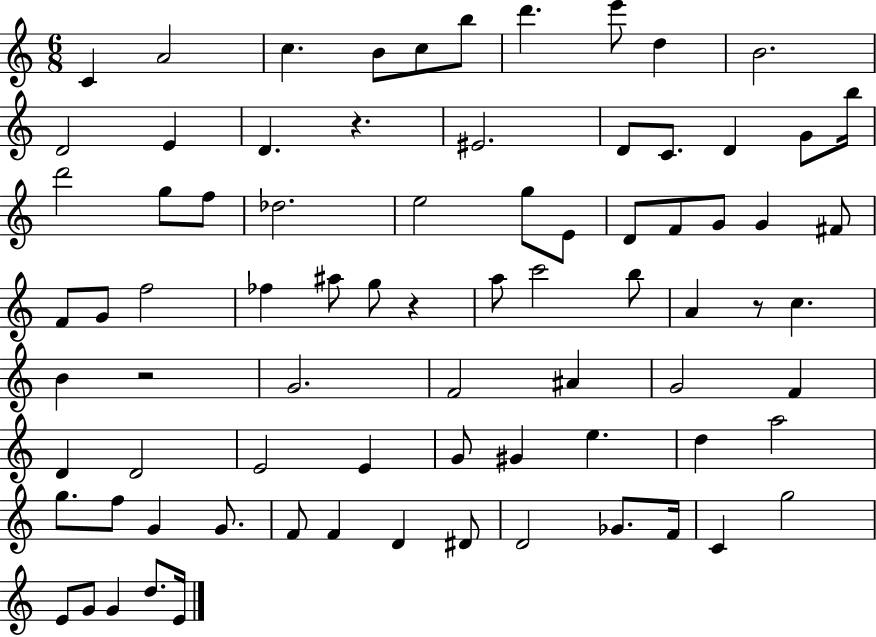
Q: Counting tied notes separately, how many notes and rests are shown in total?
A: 79